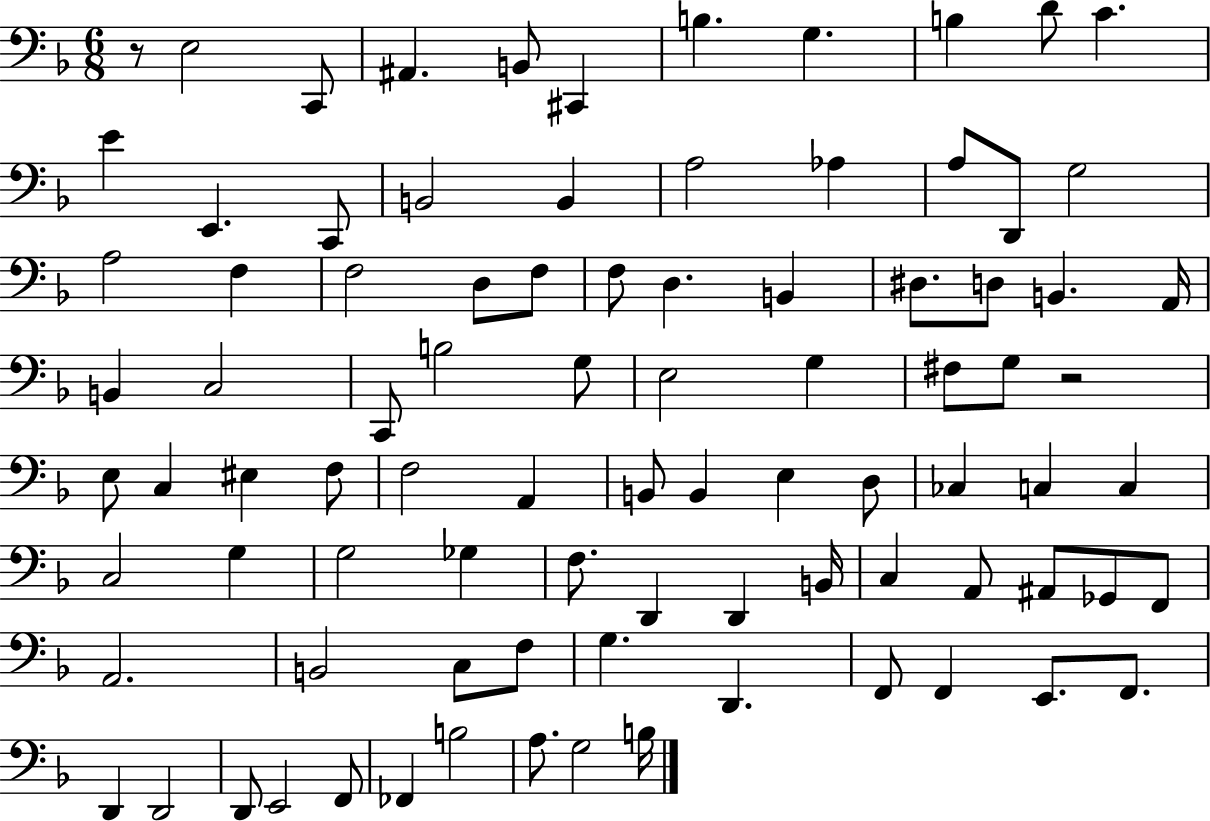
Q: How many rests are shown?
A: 2